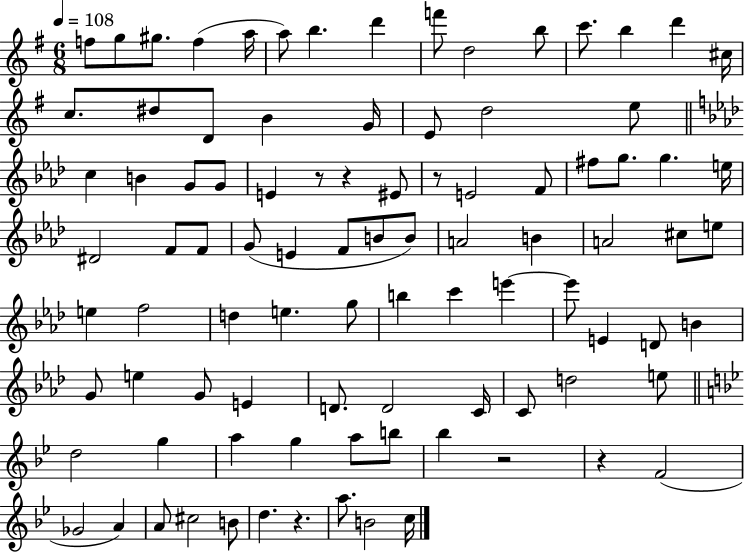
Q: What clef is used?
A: treble